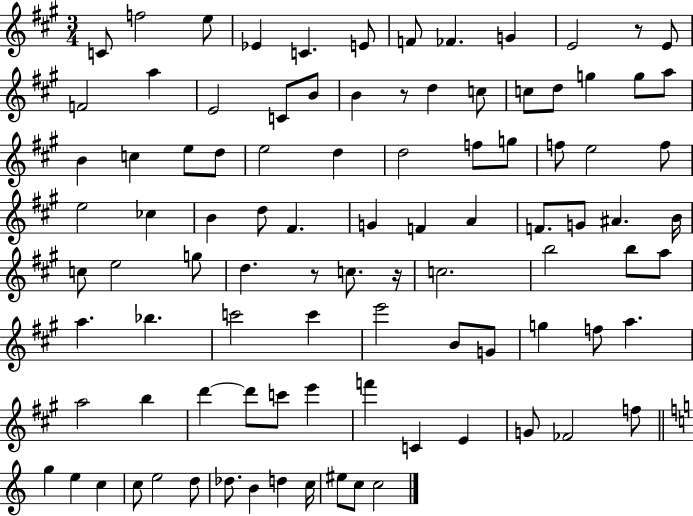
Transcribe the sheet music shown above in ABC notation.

X:1
T:
M:3/4
L:1/8
K:A
=C =f4 e | _E2 =C3 =E | =F _F3 =G2 | E4 z E |
=F4 a2 | E4 =C B | B2 z d2 =c | =c d =g2 =g a |
B2 =c2 e d | e4 d2 | d4 =f =g | =f e4 =f |
e4 _c2 | B2 d F3 | =G2 =F2 A2 | =F3/2 =G ^A3 B/2 |
=c e4 =g | d3 z =c3/2 z/2 | =c6 | b4 b a |
a3 _b3 | =c'4 =c'2 | e'4 B =G | =g2 =f a3 |
a4 b2 | d'2- d' =c' e'2 | =f'2 =C2 E2 | =G _F4 =f ||
K:Am
g2 e2 c2 | c e4 d | _d3/2 B2 =d2 c/2 | ^e c c4 |]